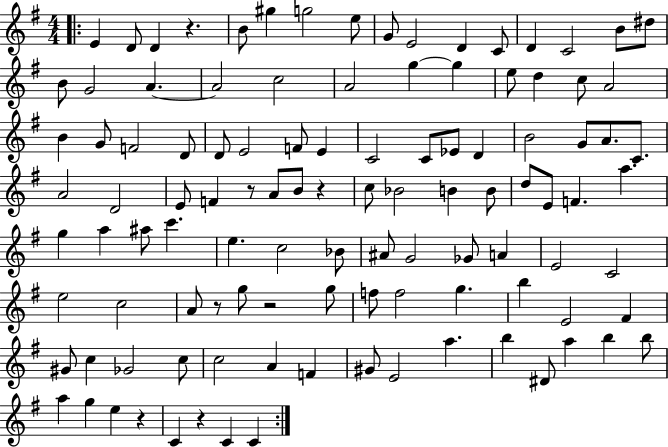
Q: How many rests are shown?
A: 7